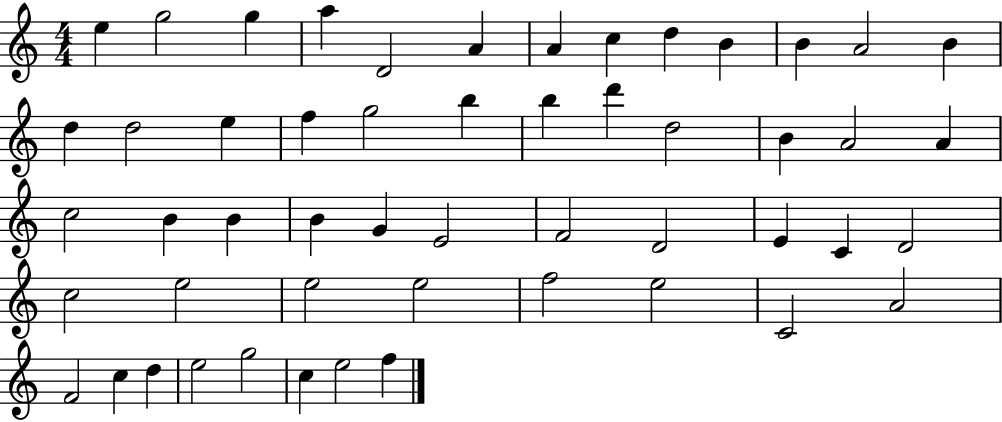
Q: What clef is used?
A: treble